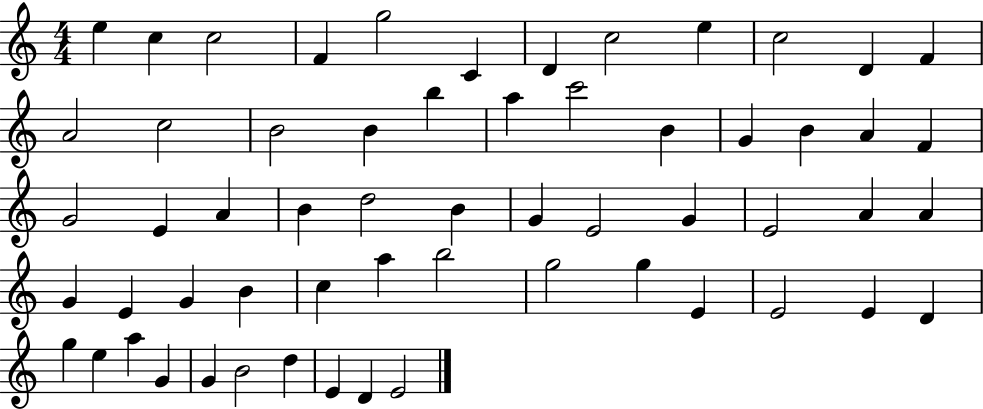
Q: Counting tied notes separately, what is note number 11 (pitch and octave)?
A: D4